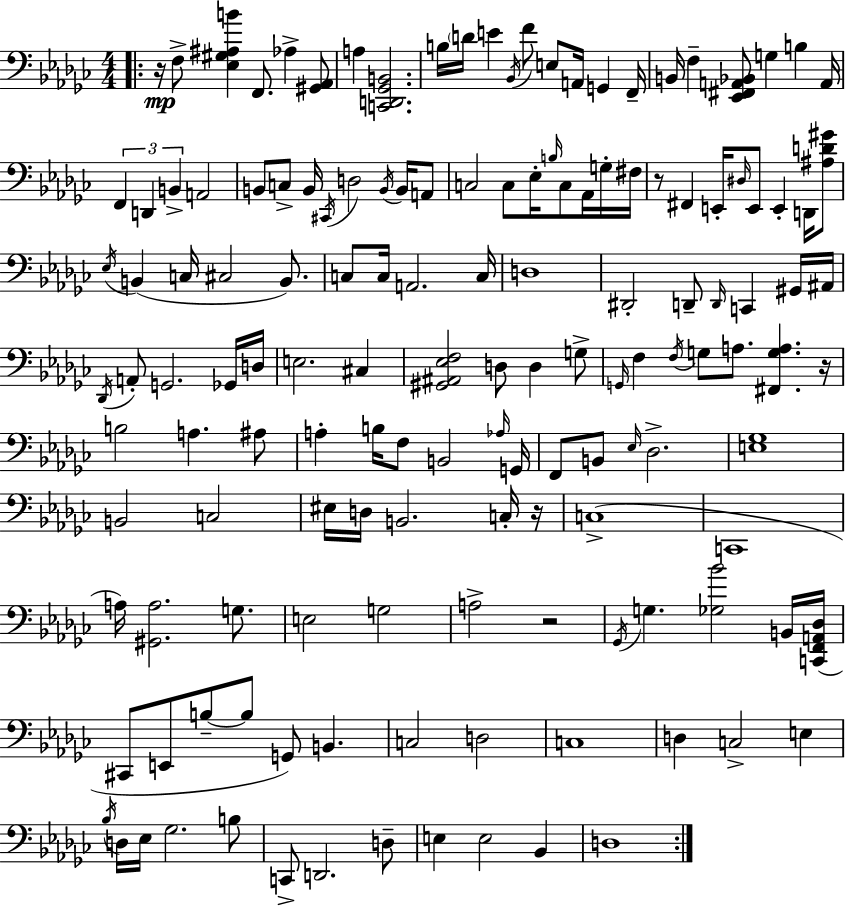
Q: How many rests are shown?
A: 5